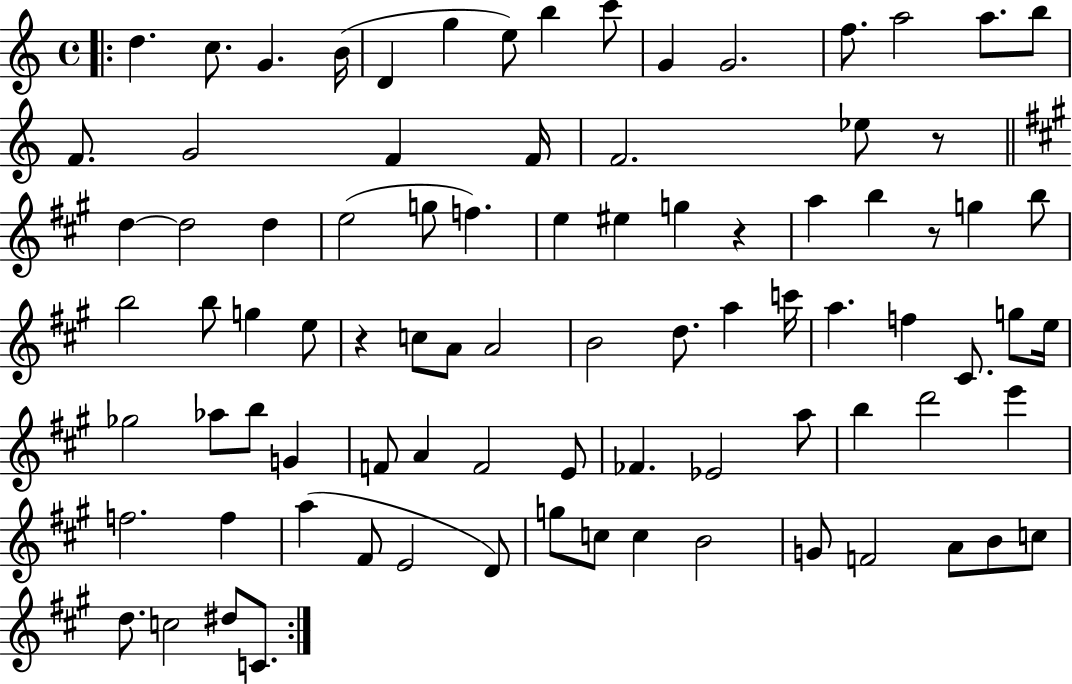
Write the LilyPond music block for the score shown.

{
  \clef treble
  \time 4/4
  \defaultTimeSignature
  \key c \major
  \repeat volta 2 { \bar ".|:" d''4. c''8. g'4. b'16( | d'4 g''4 e''8) b''4 c'''8 | g'4 g'2. | f''8. a''2 a''8. b''8 | \break f'8. g'2 f'4 f'16 | f'2. ees''8 r8 | \bar "||" \break \key a \major d''4~ d''2 d''4 | e''2( g''8 f''4.) | e''4 eis''4 g''4 r4 | a''4 b''4 r8 g''4 b''8 | \break b''2 b''8 g''4 e''8 | r4 c''8 a'8 a'2 | b'2 d''8. a''4 c'''16 | a''4. f''4 cis'8. g''8 e''16 | \break ges''2 aes''8 b''8 g'4 | f'8 a'4 f'2 e'8 | fes'4. ees'2 a''8 | b''4 d'''2 e'''4 | \break f''2. f''4 | a''4( fis'8 e'2 d'8) | g''8 c''8 c''4 b'2 | g'8 f'2 a'8 b'8 c''8 | \break d''8. c''2 dis''8 c'8. | }
}